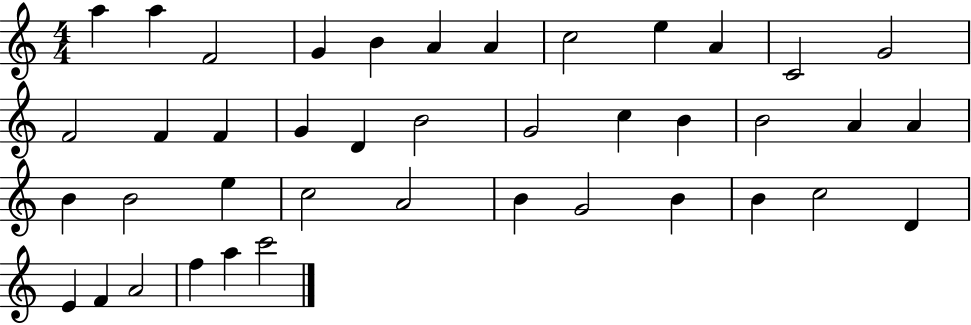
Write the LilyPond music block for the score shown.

{
  \clef treble
  \numericTimeSignature
  \time 4/4
  \key c \major
  a''4 a''4 f'2 | g'4 b'4 a'4 a'4 | c''2 e''4 a'4 | c'2 g'2 | \break f'2 f'4 f'4 | g'4 d'4 b'2 | g'2 c''4 b'4 | b'2 a'4 a'4 | \break b'4 b'2 e''4 | c''2 a'2 | b'4 g'2 b'4 | b'4 c''2 d'4 | \break e'4 f'4 a'2 | f''4 a''4 c'''2 | \bar "|."
}